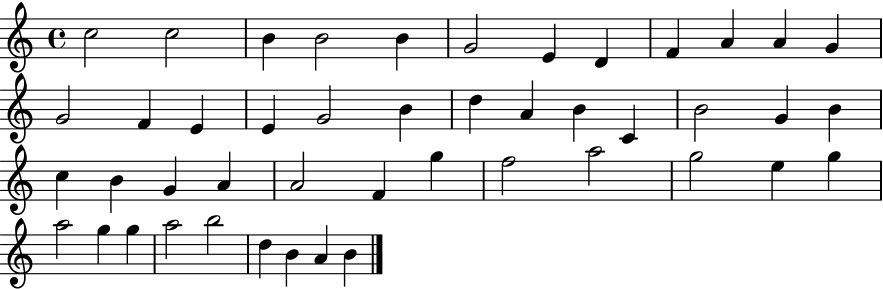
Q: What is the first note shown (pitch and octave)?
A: C5